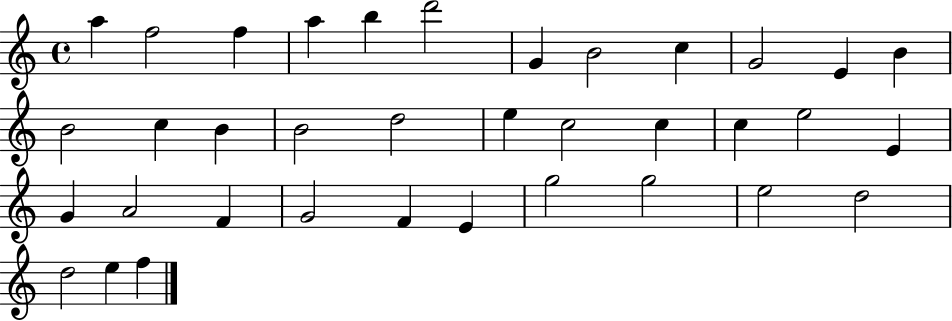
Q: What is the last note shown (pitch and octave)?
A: F5